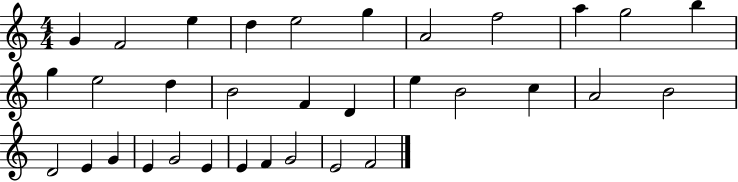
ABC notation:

X:1
T:
M:4/4
L:1/8
K:C
G2 F4 e2 | d2 e4 g2 | A4 f4 | a2 g4 b2 |
g2 e4 d2 | B4 F2 D2 | e2 B4 c2 | A4 B4 |
D4 E2 G2 | E2 G4 E2 | E2 F2 G4 | E4 F4 |]